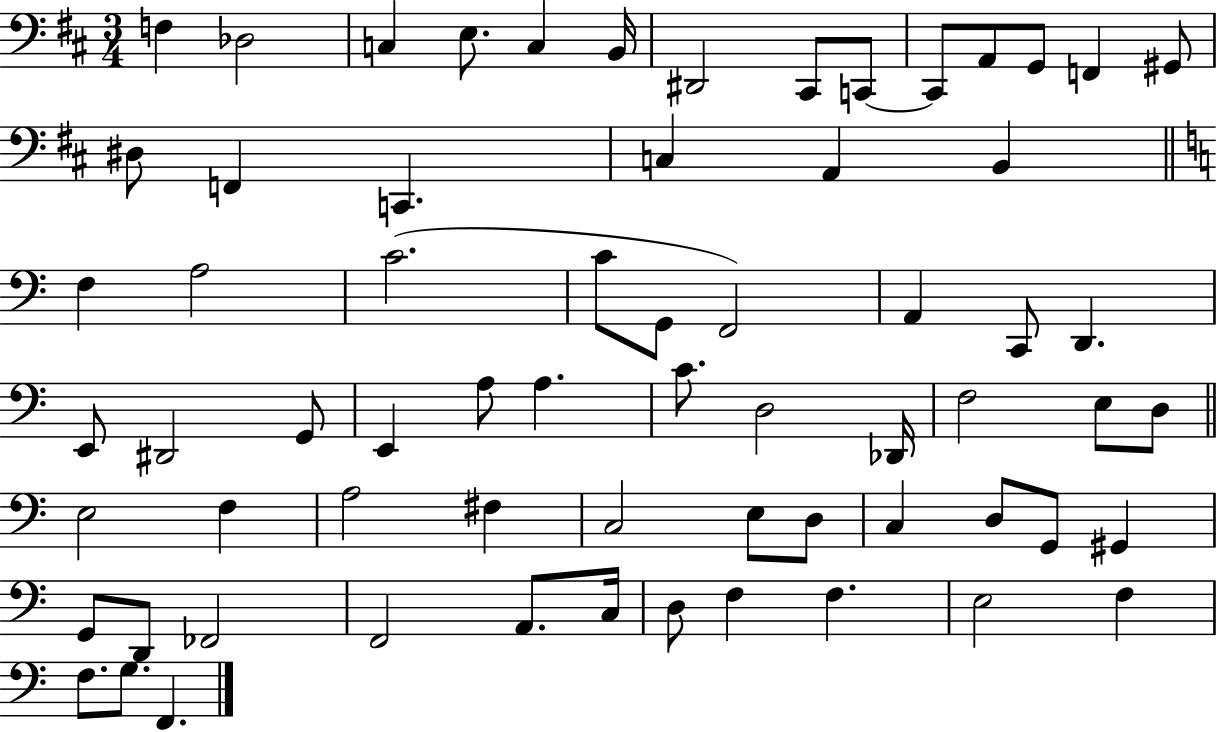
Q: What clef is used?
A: bass